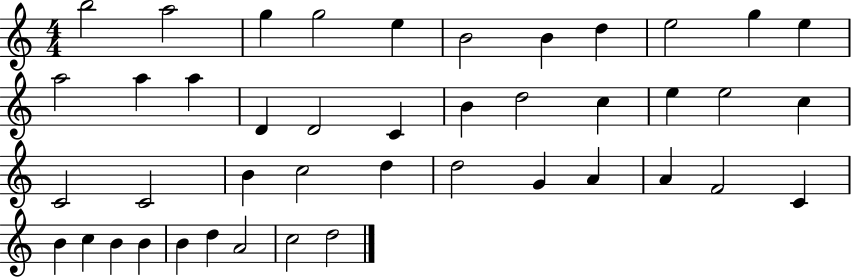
X:1
T:
M:4/4
L:1/8
K:C
b4 a4 | g2 g4 e2 | B4 B2 d2 | e4 g2 e2 |
a4 a2 a2 | D2 D4 C2 | B2 d4 c2 | e2 e4 c2 |
C4 C4 | B2 c4 d2 | d4 G2 A2 | A2 F4 C2 |
B2 c2 B2 B2 | B2 d2 A4 | c4 d4 |]